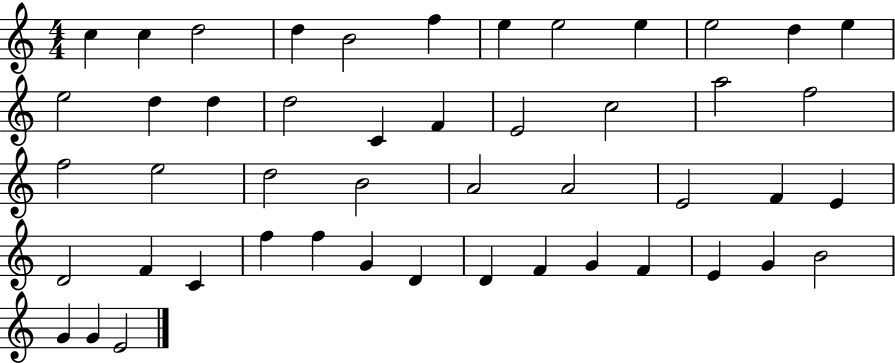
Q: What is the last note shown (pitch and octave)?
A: E4